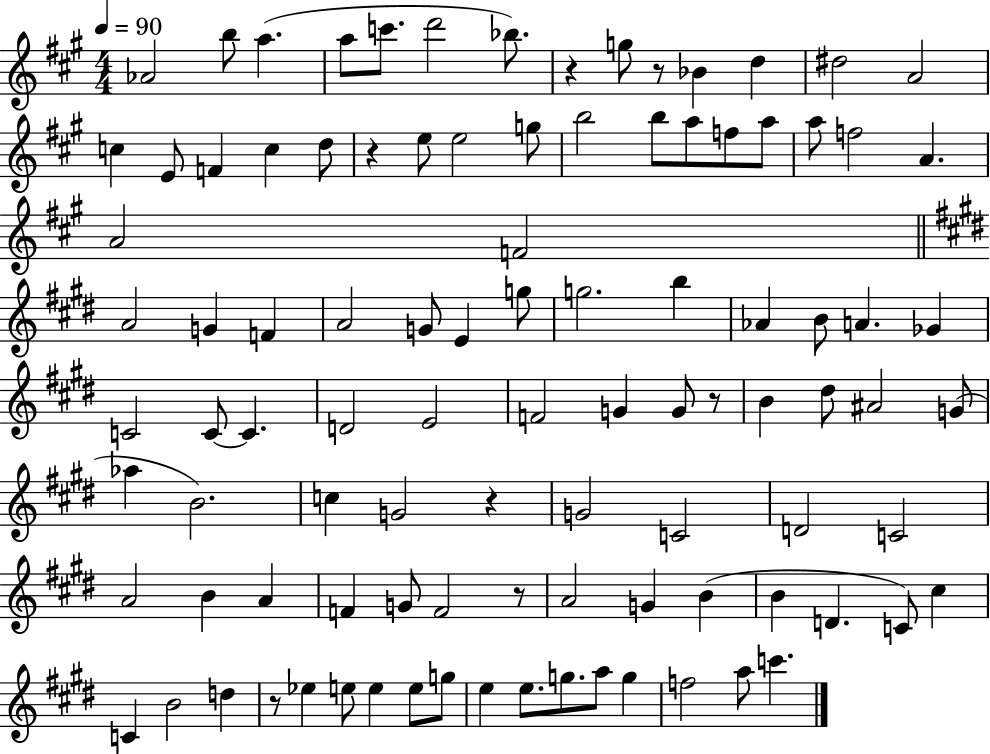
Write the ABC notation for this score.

X:1
T:
M:4/4
L:1/8
Q:1/4=90
K:A
_A4 b (=a3 | a =c'3/2 d'4 _b3/2) | z2 =g z _B2 d2 | ^d4 A4 |
=c2 E =F2 =c2 d | z2 e e4 =g | b4 b a =f a | a =f4 A3 |
A4 =F4 ||
K:E
A4 =G2 =F2 | A4 =G E2 =g | =g6 b2 | _A2 B =A3 _G2 |
=C4 =C- =C3 | =D4 E4 | =F4 =G2 =G z | B2 d ^A4 (=G |
_a2 B6) | =c2 =G4 z2 | =G4 =C4 | =D4 =C4 |
A4 B2 A2 | =F2 =G =F4 z | A4 =G2 (B2 | B2 =D3 =C) ^c2 |
=C2 B4 =d2 | z _e2 =e =e2 =e =g | e2 e3/2 =g3/2 a =g2 | =f4 a =c'3 |]